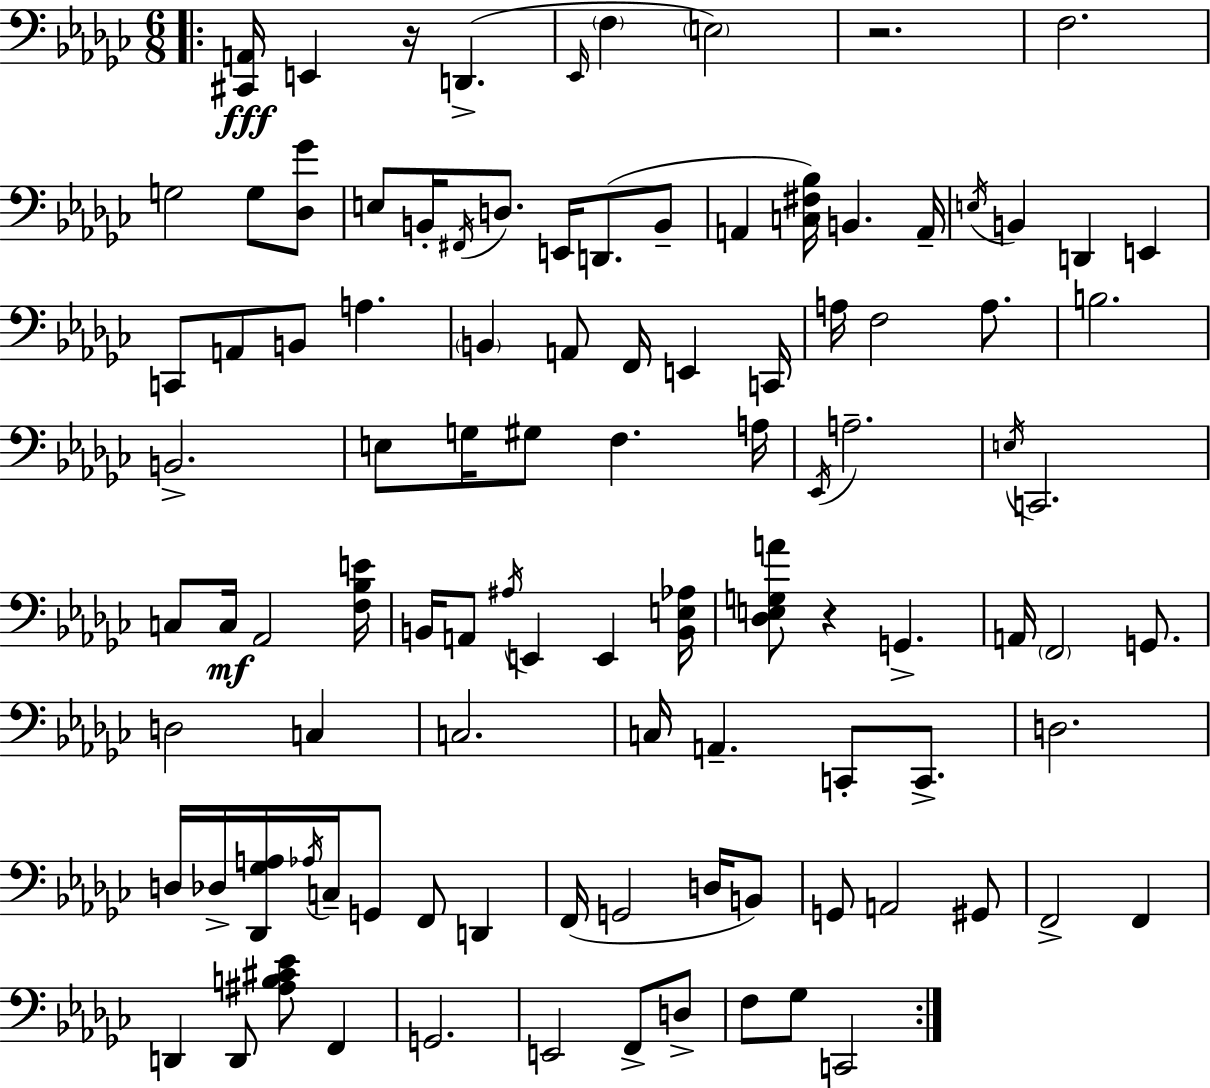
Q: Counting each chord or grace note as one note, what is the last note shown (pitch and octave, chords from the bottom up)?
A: C2